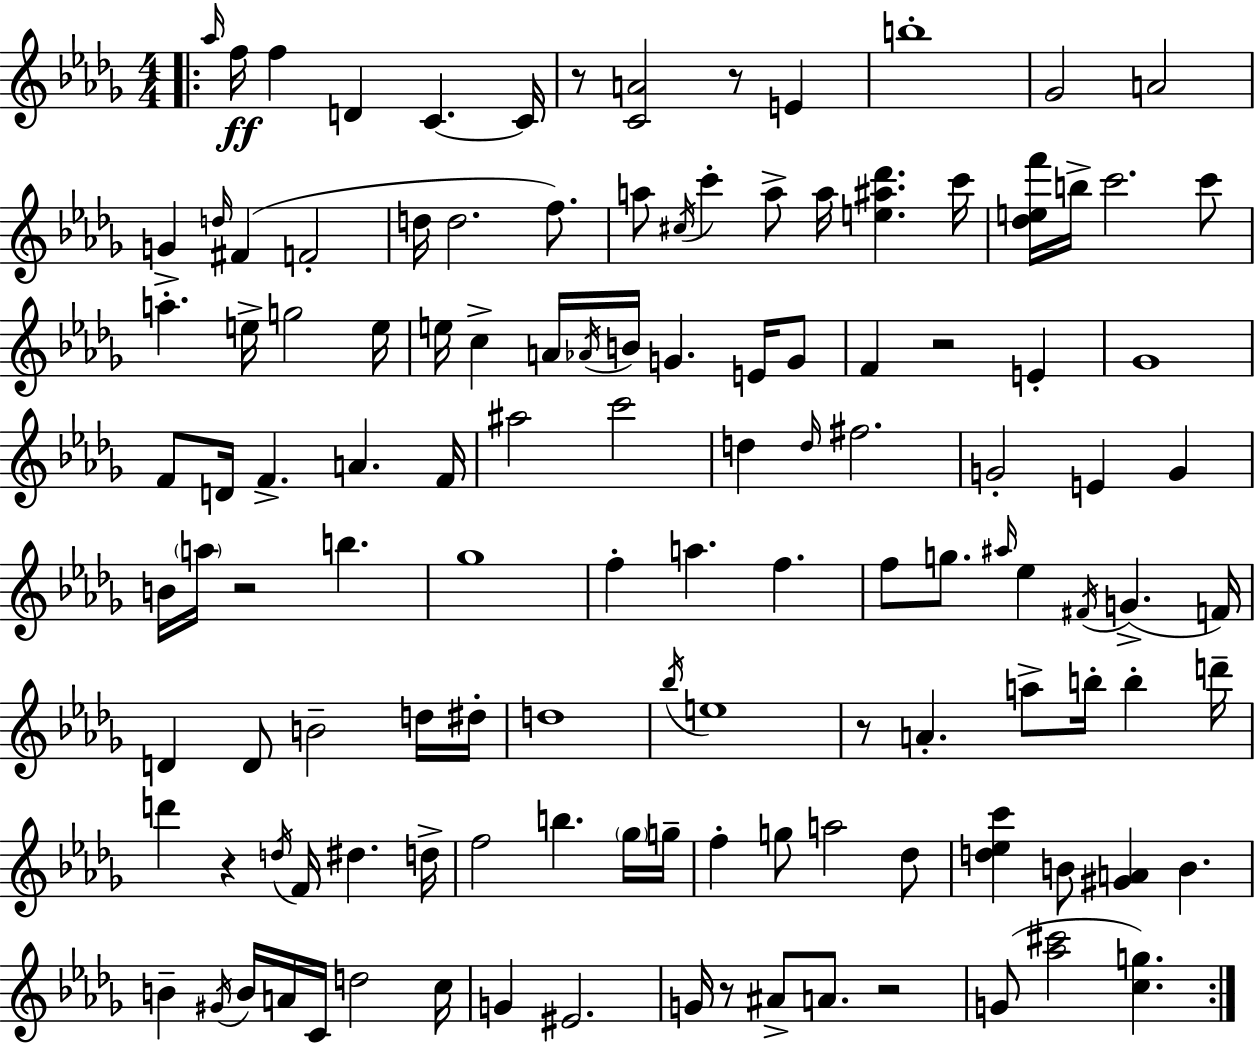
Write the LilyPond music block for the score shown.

{
  \clef treble
  \numericTimeSignature
  \time 4/4
  \key bes \minor
  \repeat volta 2 { \bar ".|:" \grace { aes''16 }\ff f''16 f''4 d'4 c'4.~ c'16 | r8 <c' a'>2 r8 e'4 | b''1-. | ges'2 a'2 | \break g'4-> \grace { d''16 }( fis'4 f'2-. | d''16 d''2. f''8.) | a''8 \acciaccatura { cis''16 } c'''4-. a''8-> a''16 <e'' ais'' des'''>4. c'''16 | <des'' e'' f'''>16 b''16-> c'''2. c'''8 | \break a''4.-. e''16-> g''2 e''16 | e''16 c''4-> a'16 \acciaccatura { aes'16 } b'16 g'4. e'16 g'8 | f'4 r2 e'4-. | ges'1 | \break f'8 d'16 f'4.-> a'4. f'16 | ais''2 c'''2 | d''4 \grace { d''16 } fis''2. | g'2-. e'4 g'4 | \break b'16 \parenthesize a''16 r2 b''4. | ges''1 | f''4-. a''4. f''4. | f''8 g''8. \grace { ais''16 } ees''4 \acciaccatura { fis'16 }( g'4.-> f'16) | \break d'4 d'8 b'2-- d''16 dis''16-. | d''1 | \acciaccatura { bes''16 } e''1 | r8 a'4.-. a''8-> b''16-. b''4-. d'''16-- | \break d'''4 r4 \acciaccatura { d''16 } f'16 dis''4. d''16-> | f''2 b''4. \parenthesize ges''16 g''16-- | f''4-. g''8 a''2 des''8 | <d'' ees'' c'''>4 b'8 <gis' a'>4 b'4. | \break b'4-- \acciaccatura { gis'16 } b'16 a'16 c'16 d''2 c''16 | g'4 eis'2. | g'16 r8 ais'8-> a'8. r2 | g'8( <aes'' cis'''>2 <c'' g''>4.) | \break }
}